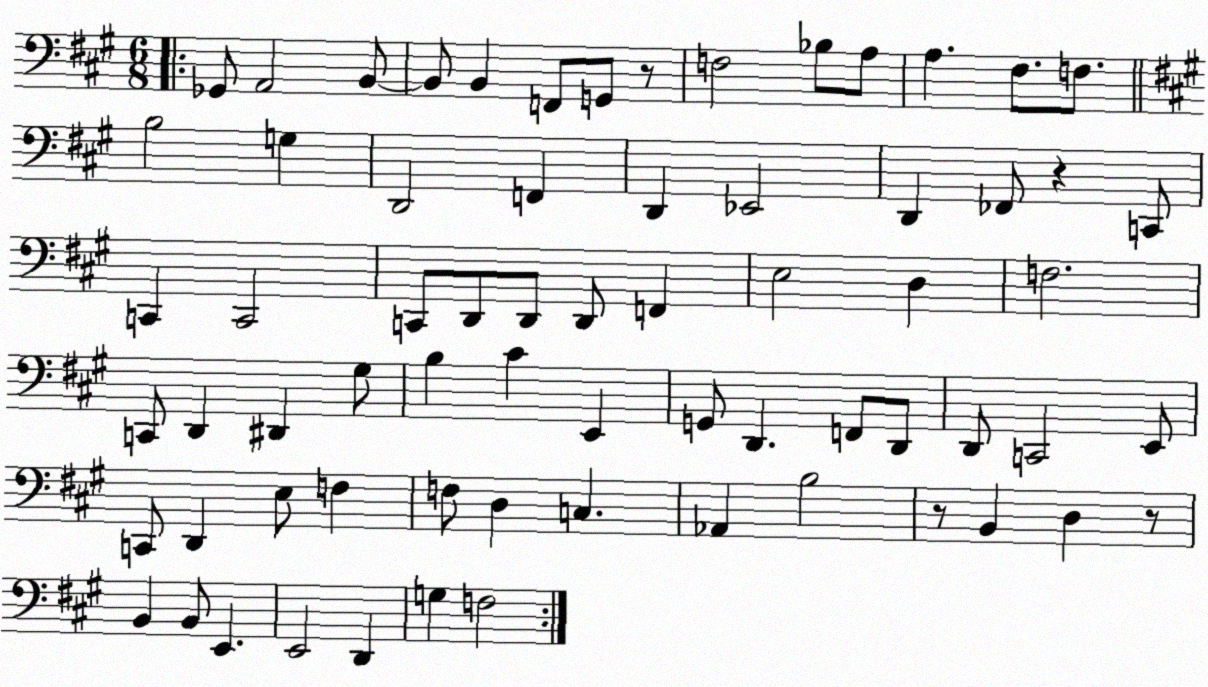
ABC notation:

X:1
T:
M:6/8
L:1/8
K:A clef=bass
|: _G,, A,,4 B,,- | B,, B,,2 =F,, =G,, z | =F,4 _B, A, | A,3 F,3/2 =F,3/2 ||
K:A clef=bass
B,4 =G,2 | D,,4 =F,,2 | D,,2 _E,,4 | D,,2 _F,, z2 =C,, |
=C,,2 =C,,4 | =C,, D,, D,, D,, =F,,2 | E,4 D,2 | =F,6 |
=C,, D,,2 ^D,,2 G, | B,2 C2 E,,2 | =G,, D,,3 =F,, D,, | D,, =C,,4 E,, |
=C,, D,,2 E, =F,2 | =F, D,2 =C,3 | _A,,2 B,4 | z B,,2 D,2 z |
B,,2 B,, E,,3 | E,,4 D,,2 | =G,2 =F,4 :|